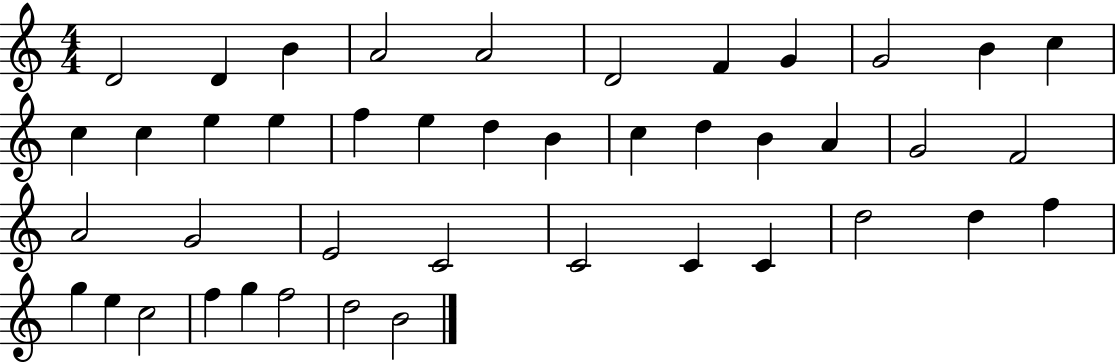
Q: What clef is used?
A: treble